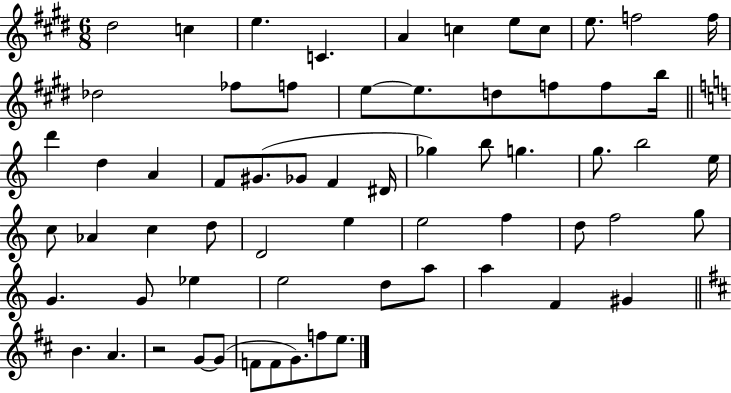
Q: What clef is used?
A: treble